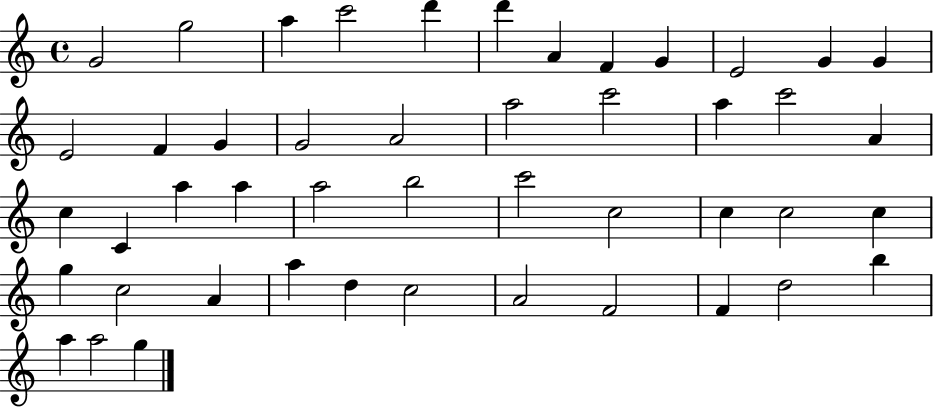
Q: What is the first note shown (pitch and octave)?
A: G4